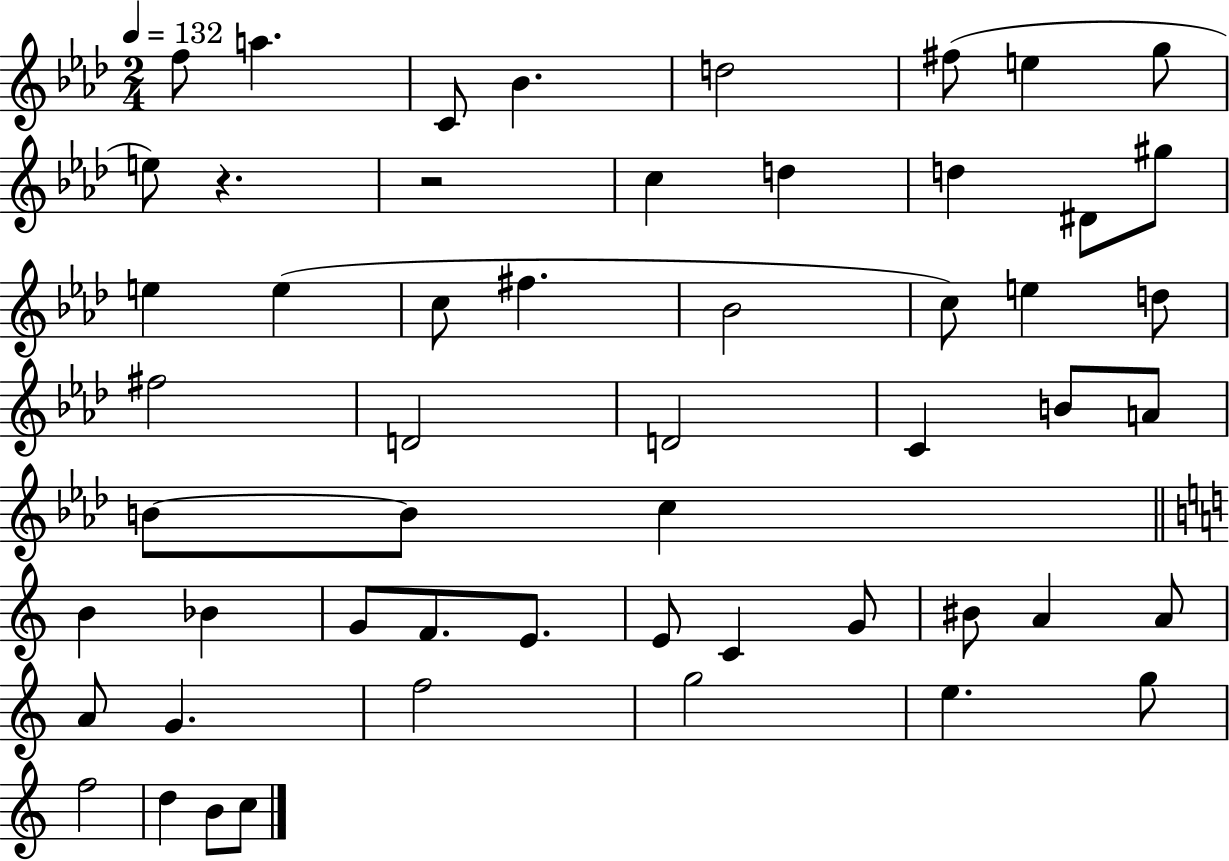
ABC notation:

X:1
T:
M:2/4
L:1/8
Q:1/4=132
K:Ab
f =a3 | C B3 | =d4 | (^f =e2 g |
=e) z3 | z4 | c2 =d2 | =d2 ^D ^g |
=e2 (=e2 | c ^f3 | B4 | c) =e2 =d |
^f4 | =D4 | =D4 | C2 =B =A |
=B- =B c2 ||
K:C
B2 _B2 | G F3/2 E3/2 | E C2 G | ^B A2 A |
A G3 | f4 | g4 | e3 g |
f4 | d2 B c |]